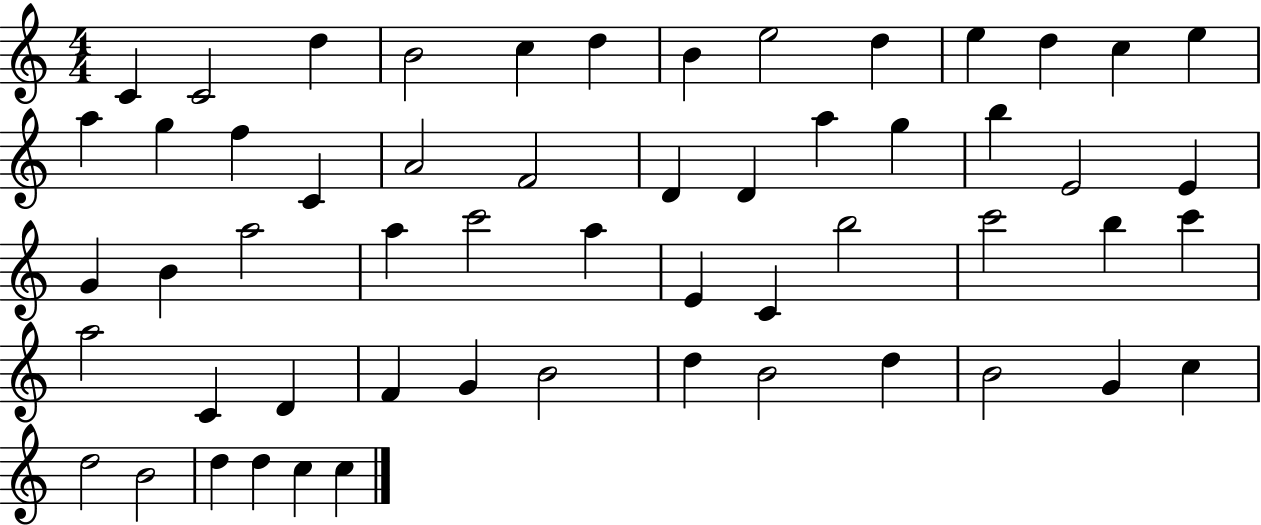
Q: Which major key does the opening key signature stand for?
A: C major